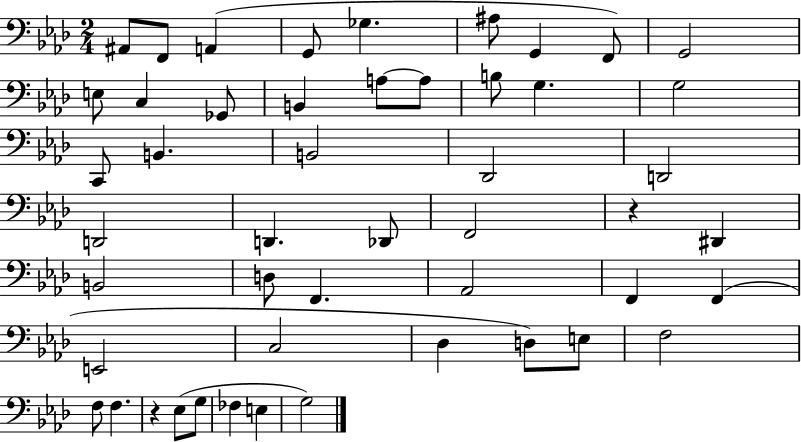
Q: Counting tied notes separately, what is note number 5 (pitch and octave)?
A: Gb3